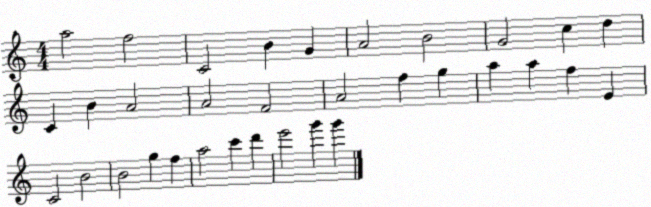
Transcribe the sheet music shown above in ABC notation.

X:1
T:
M:4/4
L:1/8
K:C
a4 f4 | C4 B2 G2 | A4 B4 | G4 c2 d2 |
C2 B2 A4 | A4 F4 | A4 f2 g2 | a2 a2 f2 E2 |
C4 B4 | B4 g2 f2 | a4 c'2 d'2 | e'4 g'2 g'2 |]